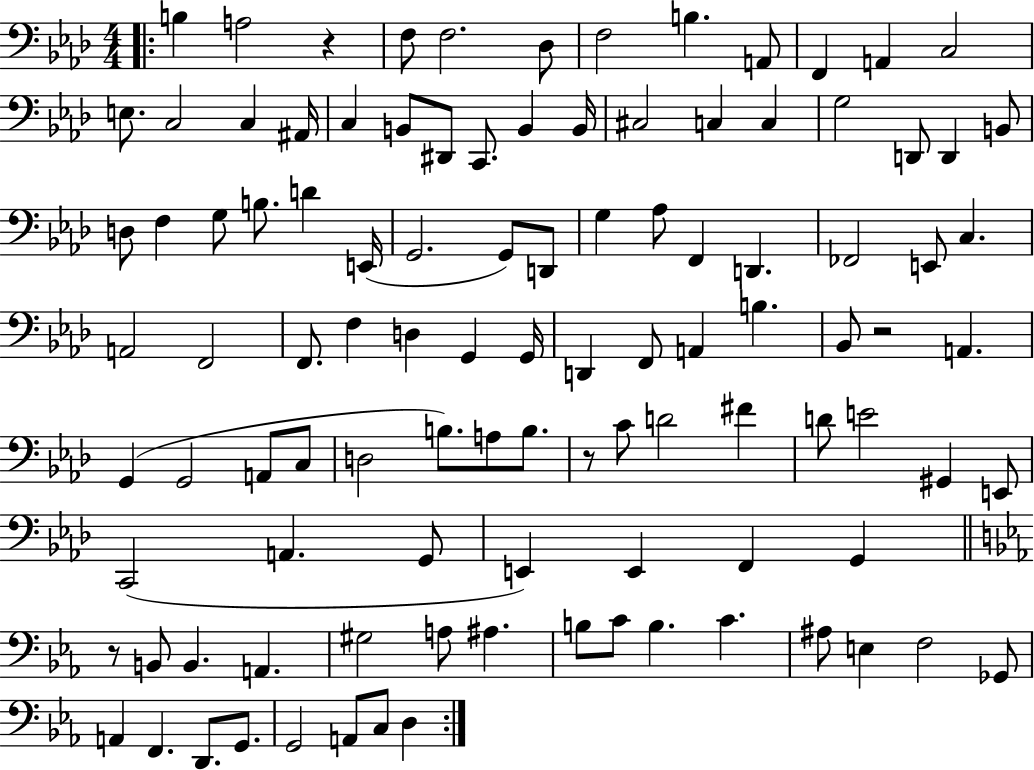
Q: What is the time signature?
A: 4/4